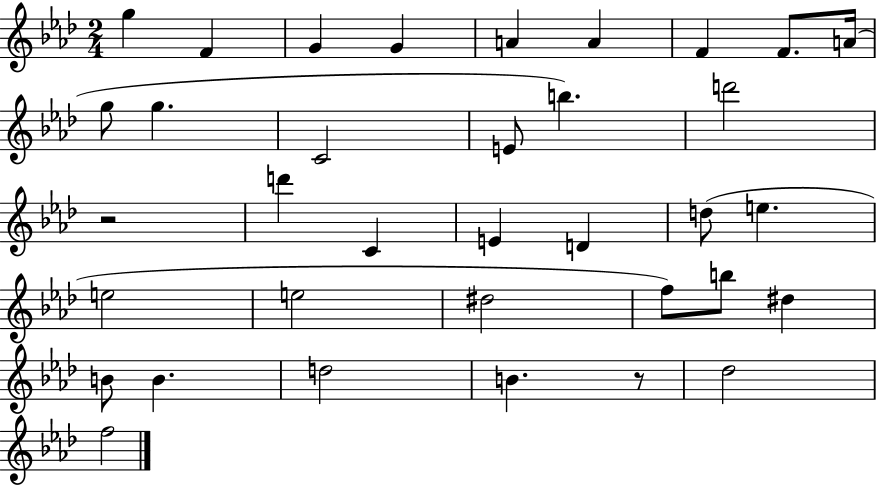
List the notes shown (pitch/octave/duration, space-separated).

G5/q F4/q G4/q G4/q A4/q A4/q F4/q F4/e. A4/s G5/e G5/q. C4/h E4/e B5/q. D6/h R/h D6/q C4/q E4/q D4/q D5/e E5/q. E5/h E5/h D#5/h F5/e B5/e D#5/q B4/e B4/q. D5/h B4/q. R/e Db5/h F5/h